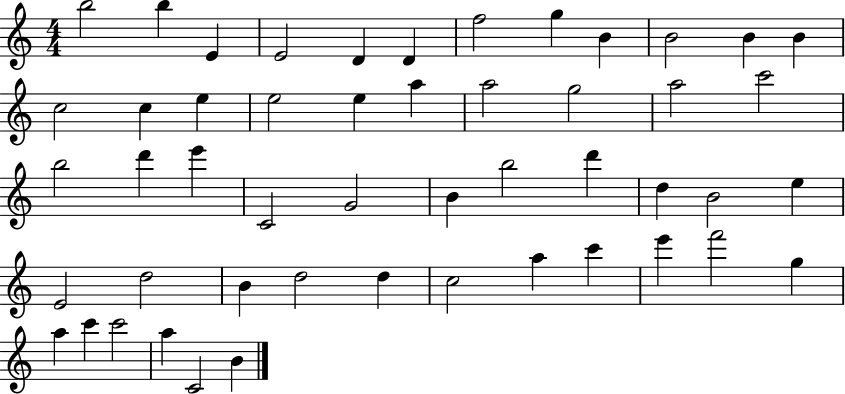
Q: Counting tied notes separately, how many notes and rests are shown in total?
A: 50